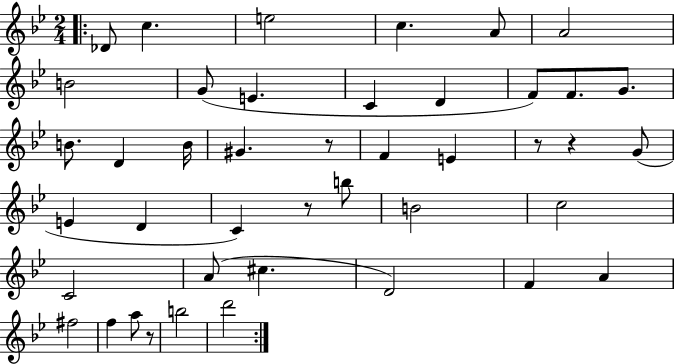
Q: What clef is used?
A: treble